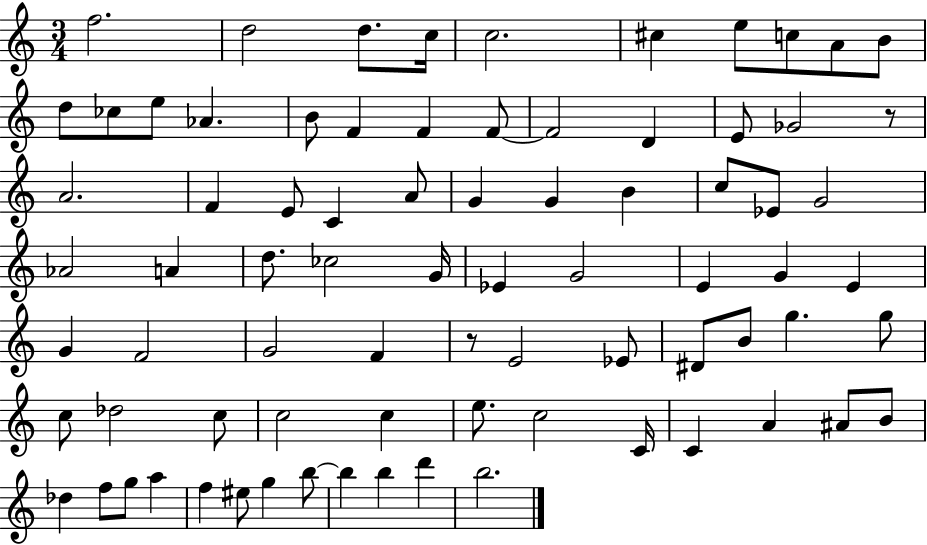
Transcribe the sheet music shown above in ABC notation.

X:1
T:
M:3/4
L:1/8
K:C
f6 | d4 d3/2 c/2 | c6 | ^c2 e =c A B |
d _c e _A3 | B F2 F2 F- | F4 D2 | E _G4 z |
A6 | F2 E C2 A | G2 G2 B2 | c _E G4 |
_A4 =A2 | d3/2 _c4 G/2 | _E2 G4 | E2 G2 E2 |
G2 F4 | G4 F2 | z E4 _E | ^D B g3 g |
c _d4 c | c4 c2 | e3/2 c4 C/2 | C2 A2 ^A B |
_d2 f g a2 | f2 ^e g2 b- | b2 b2 d'2 | b6 |]